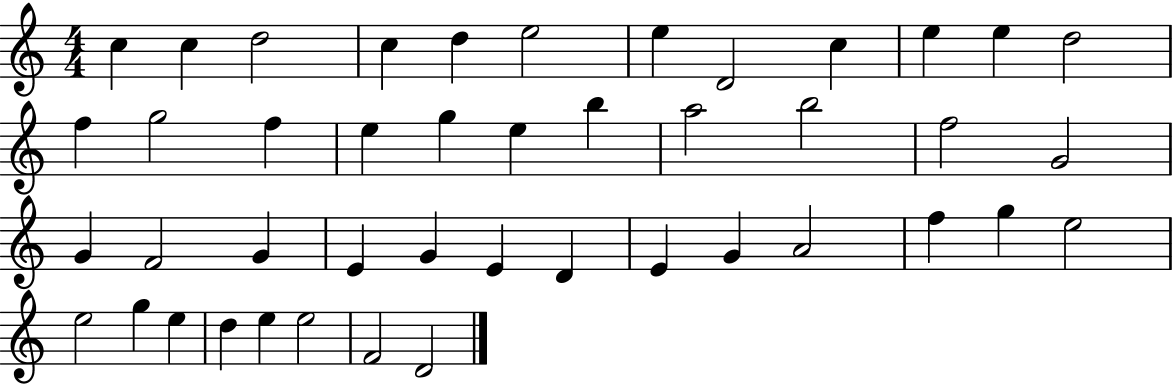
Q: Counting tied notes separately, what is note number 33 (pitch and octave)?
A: A4